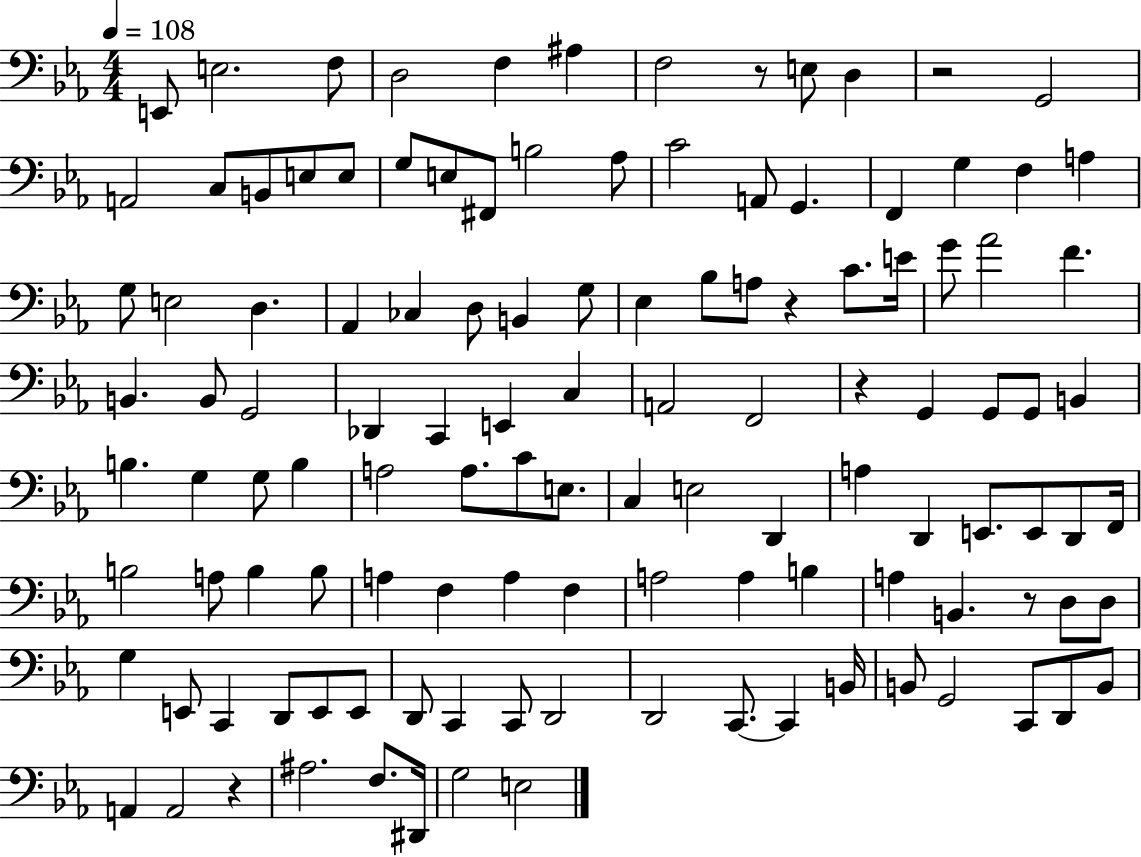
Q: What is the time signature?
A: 4/4